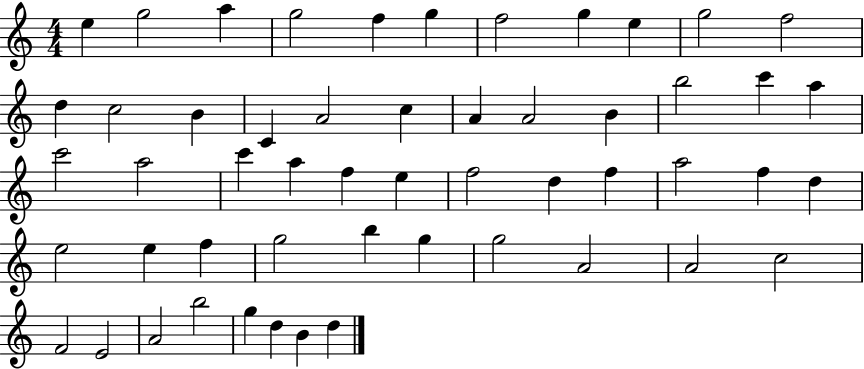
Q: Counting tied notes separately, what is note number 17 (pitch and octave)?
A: C5